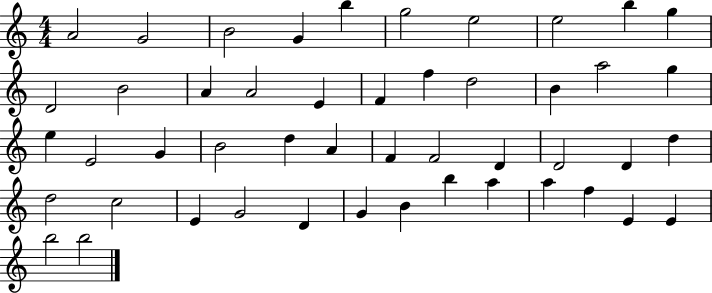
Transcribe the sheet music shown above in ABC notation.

X:1
T:
M:4/4
L:1/8
K:C
A4 G4 | B4 G2 b2 | g4 e4 | e4 b2 g2 |
D4 B4 | A2 A4 E2 | F2 f2 d4 | B2 a4 g2 |
e2 E4 G2 | B4 d2 A2 | F2 F4 D2 | D4 D2 d2 |
d4 c4 | E2 G4 D2 | G2 B2 b2 a2 | a2 f2 E2 E2 |
b4 b4 |]